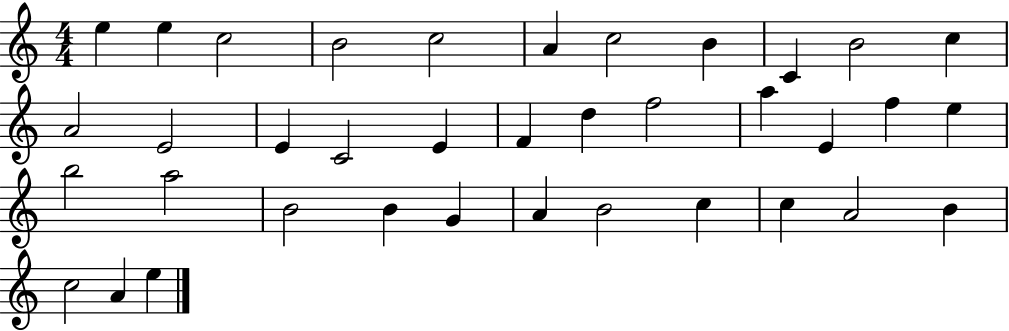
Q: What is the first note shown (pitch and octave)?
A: E5